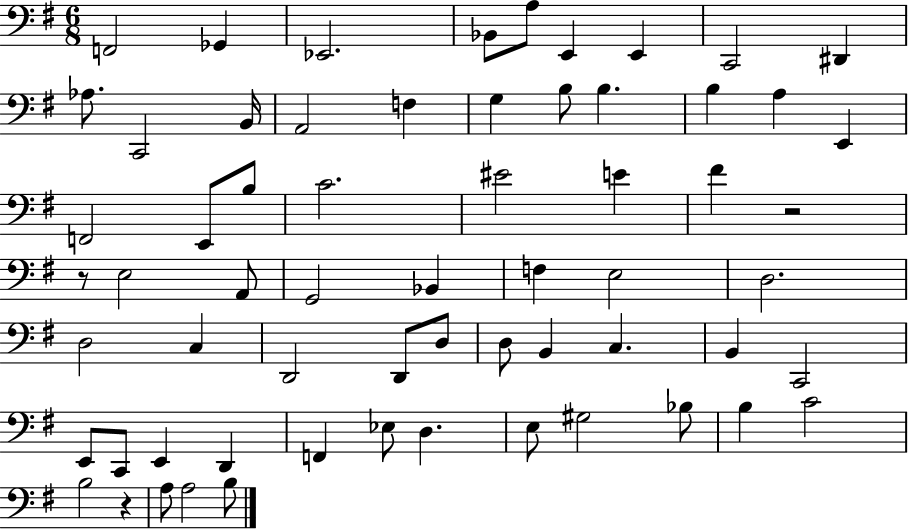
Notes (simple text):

F2/h Gb2/q Eb2/h. Bb2/e A3/e E2/q E2/q C2/h D#2/q Ab3/e. C2/h B2/s A2/h F3/q G3/q B3/e B3/q. B3/q A3/q E2/q F2/h E2/e B3/e C4/h. E#4/h E4/q F#4/q R/h R/e E3/h A2/e G2/h Bb2/q F3/q E3/h D3/h. D3/h C3/q D2/h D2/e D3/e D3/e B2/q C3/q. B2/q C2/h E2/e C2/e E2/q D2/q F2/q Eb3/e D3/q. E3/e G#3/h Bb3/e B3/q C4/h B3/h R/q A3/e A3/h B3/e